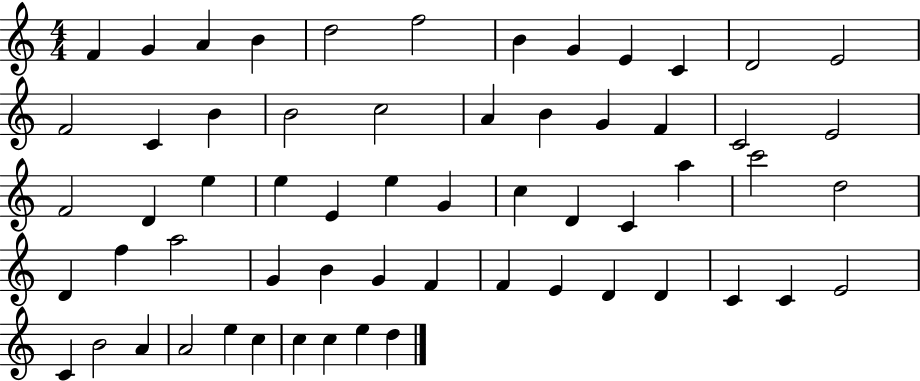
X:1
T:
M:4/4
L:1/8
K:C
F2 G2 A2 B2 | d4 f4 | B2 G2 E2 C2 | D4 E4 |
F4 C2 B2 | B4 c4 | A2 B2 G2 F2 | C4 E4 |
F4 D2 e2 | e2 E2 e2 G2 | c2 D2 C2 a2 | c'4 d4 |
D2 f2 a4 | G2 B2 G2 F2 | F2 E2 D2 D2 | C2 C2 E4 |
C2 B4 A2 | A4 e2 c2 | c2 c2 e2 d2 |]